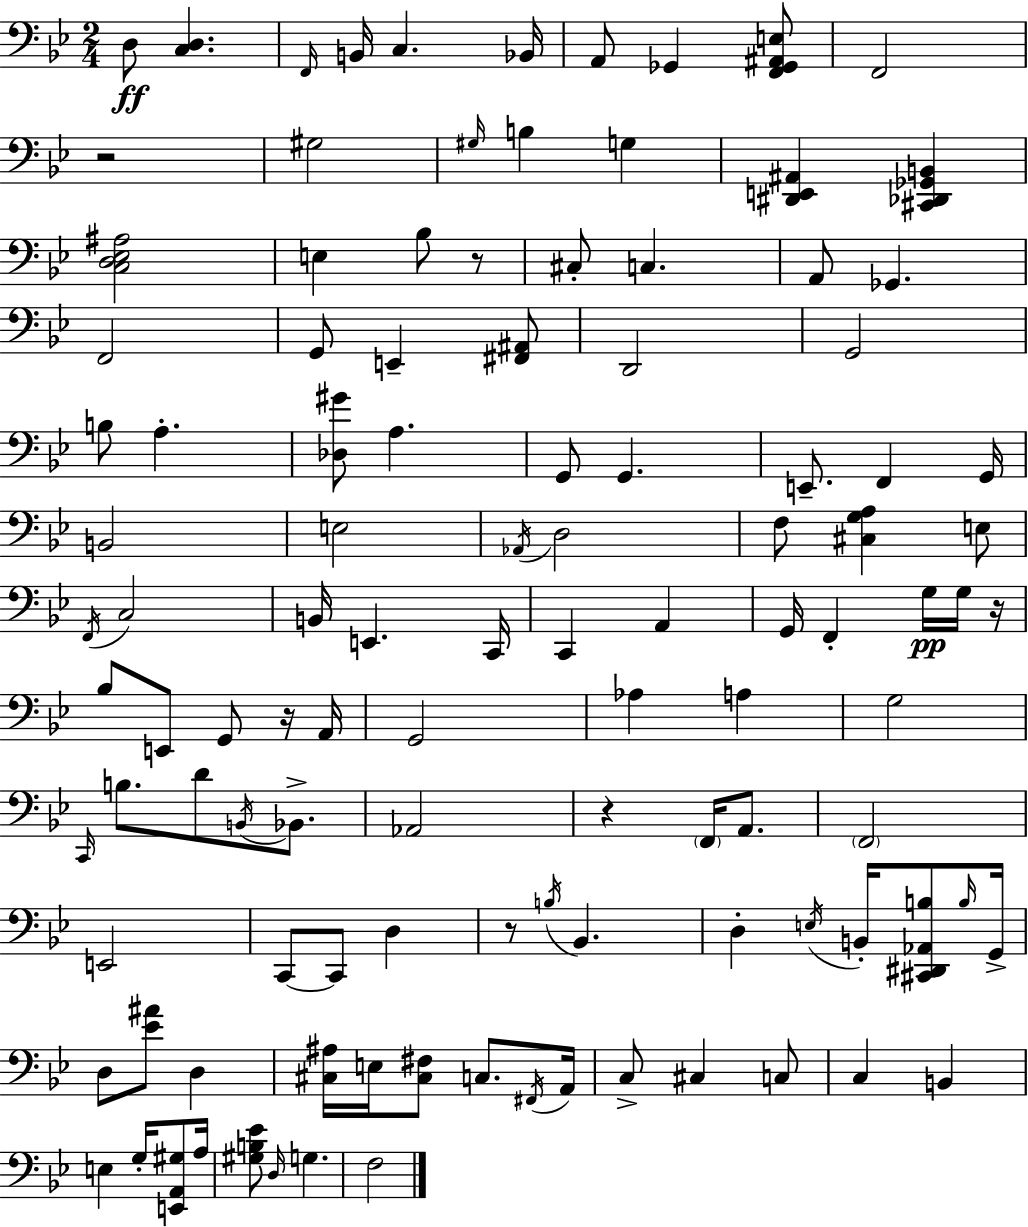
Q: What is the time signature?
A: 2/4